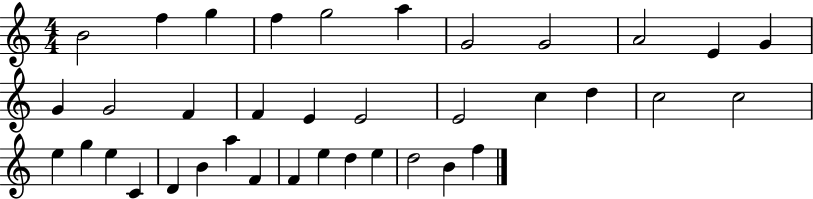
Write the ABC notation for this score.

X:1
T:
M:4/4
L:1/8
K:C
B4 f2 g2 | f2 g4 a2 | G4 G4 | A4 E2 G2 |
G2 G4 F2 | F2 E2 E4 | E4 c2 d2 | c4 c4 |
e2 g2 e2 C2 | D2 B2 a2 F2 | F2 e2 d2 e2 | d4 B2 f2 |]